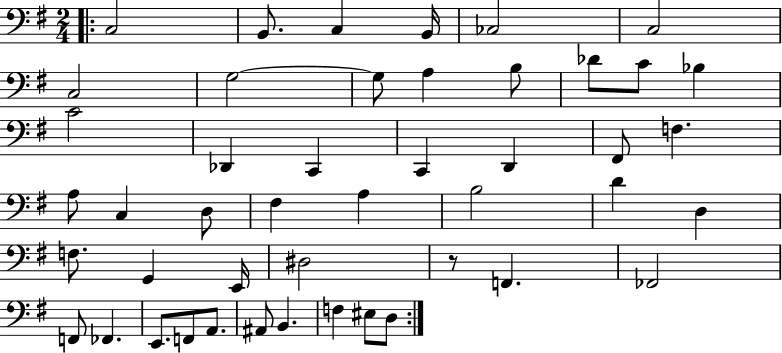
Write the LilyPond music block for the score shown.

{
  \clef bass
  \numericTimeSignature
  \time 2/4
  \key g \major
  \repeat volta 2 { \bar ".|:" c2 | b,8. c4 b,16 | ces2 | c2 | \break c2 | g2~ | g8 a4 b8 | des'8 c'8 bes4 | \break c'2 | des,4 c,4 | c,4 d,4 | fis,8 f4. | \break a8 c4 d8 | fis4 a4 | b2 | d'4 d4 | \break f8. g,4 e,16 | dis2 | r8 f,4. | fes,2 | \break f,8 fes,4. | e,8. f,8 a,8. | ais,8 b,4. | f4 eis8 d8 | \break }
}